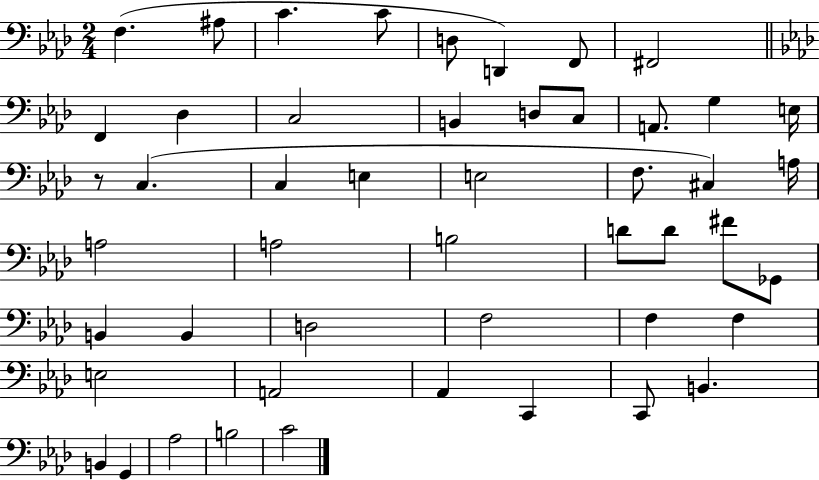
{
  \clef bass
  \numericTimeSignature
  \time 2/4
  \key aes \major
  f4.( ais8 | c'4. c'8 | d8 d,4) f,8 | fis,2 | \break \bar "||" \break \key aes \major f,4 des4 | c2 | b,4 d8 c8 | a,8. g4 e16 | \break r8 c4.( | c4 e4 | e2 | f8. cis4) a16 | \break a2 | a2 | b2 | d'8 d'8 fis'8 ges,8 | \break b,4 b,4 | d2 | f2 | f4 f4 | \break e2 | a,2 | aes,4 c,4 | c,8 b,4. | \break b,4 g,4 | aes2 | b2 | c'2 | \break \bar "|."
}